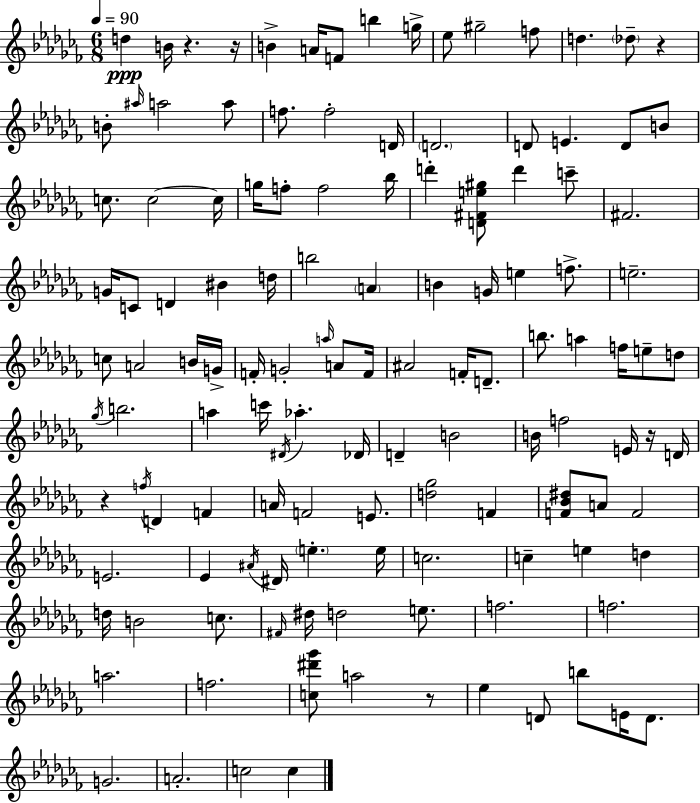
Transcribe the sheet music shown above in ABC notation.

X:1
T:
M:6/8
L:1/8
Q:1/4=90
K:Abm
!ppp!=d2 =B/2 z3 z/2 | !accent!=B2 =A/2 =F =b2 !accent!=g/2 | e !tenuto!^g4 =f | =d3 !tenuto!_d z2 |
.=B {^a/2} =a4 =a | =f3/2 .=f4 =D/2 | =D6 | =D =E3 =D =B |
=c3/2 =c4- =c/2 | =g/2 .=f =f4 b/2 | .=d'2 [=D^F=e^g] =d'2 !tenuto!=c' | ^F6 |
=G/2 =C =D2 ^B2 =d/2 | =b4 =A2 | =B2 =G/2 =e2 !accent!=f3/2 | !tenuto!=e6 |
=c =A4 =B/2 !accent!=G/2 | .=F/2 .=G4 {=a/2} =A =F/2 | ^A4 .=F/2 !tenuto!=D3/2 | =b3/2 =a2 =f/2 !tenuto!=e =d |
{/g/2} =b6 | =a2 =c'/2 {/^D/2} ._a3 _D/2 | !tenuto!=D2 =B4 | =B/2 =f4 =E/2 z/2 =D/2 |
z2 {/=f/2} =D2 =F2 | =A/2 =F4 =E3/2 | [=dg]4 =F2 | [=FB^d] =A =F4 |
=E6 | E2 {/^A/2} ^D/2 .=e3 =e/2 | =c6 | !tenuto!=c2 =e2 =d2 |
=d/2 =B4 =c3/2 | {^F/2} ^d/2 =d4 =e3/2 | =f6 | =f6 |
=a6 | =f6 | [=c^d'g'] =a4 z | e2 =D =b =E/2 =D3/2 |
=G6 | .=A6 | =c4 =c2 |]